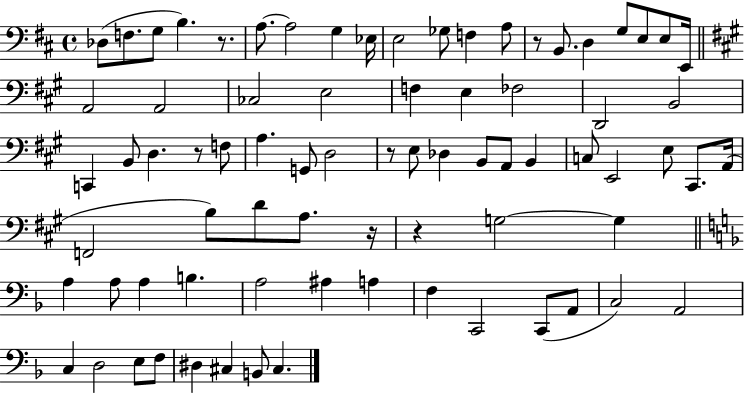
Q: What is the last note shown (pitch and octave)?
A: C#3